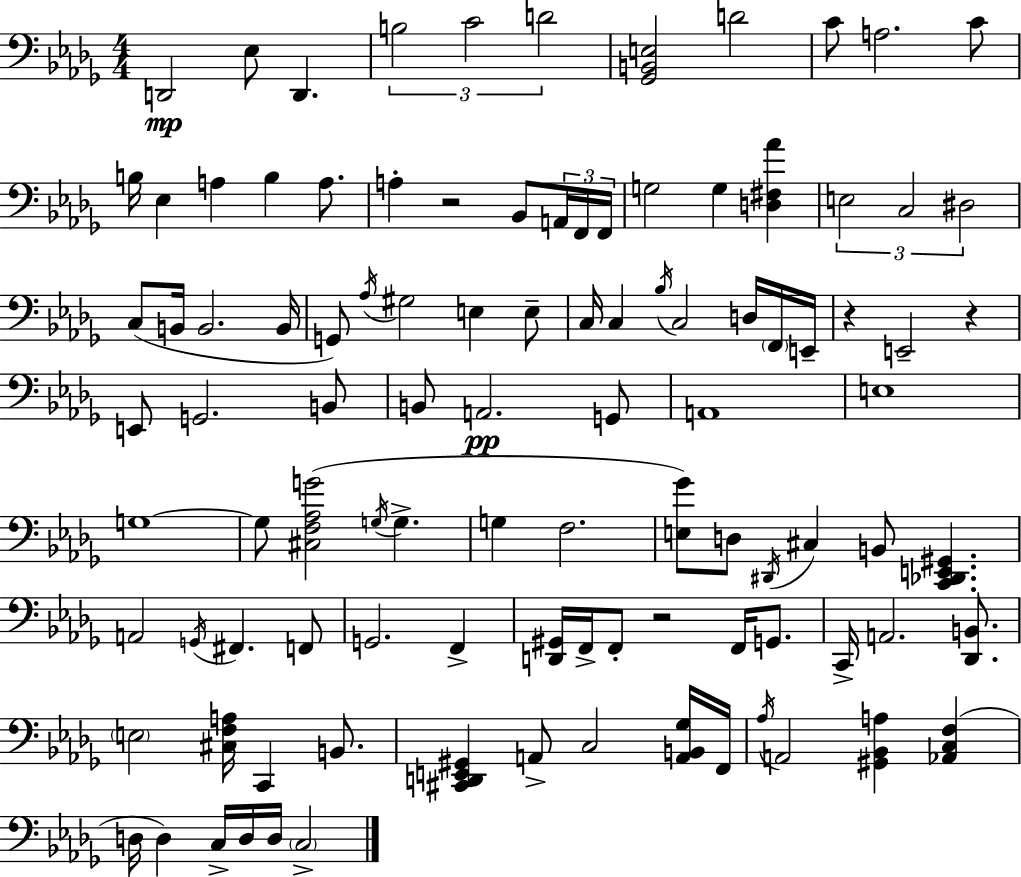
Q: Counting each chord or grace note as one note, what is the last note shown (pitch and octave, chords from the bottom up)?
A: C3